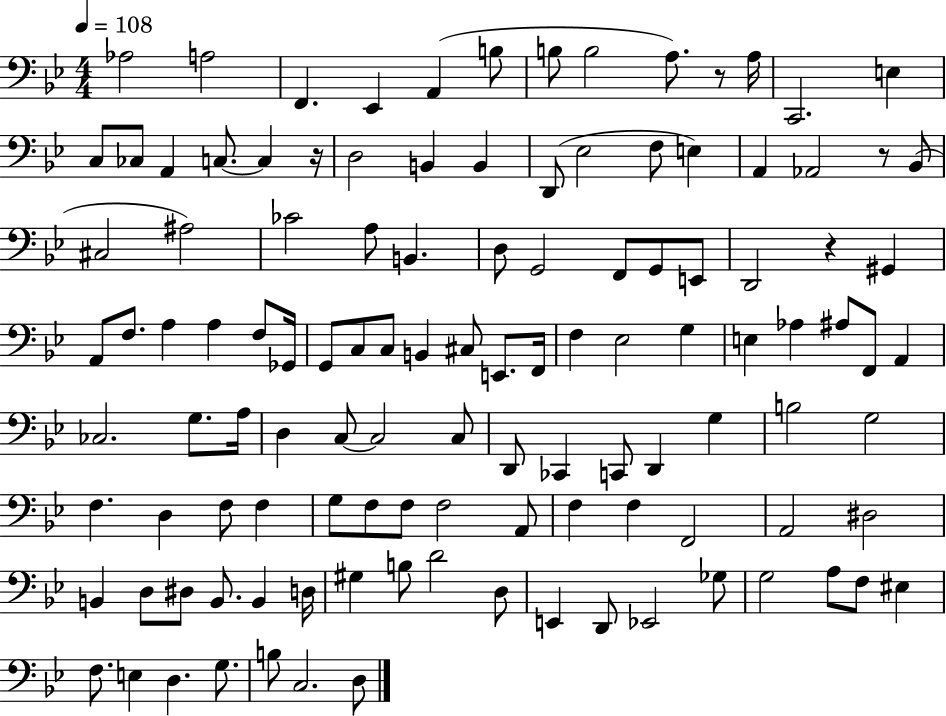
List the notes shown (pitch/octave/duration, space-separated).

Ab3/h A3/h F2/q. Eb2/q A2/q B3/e B3/e B3/h A3/e. R/e A3/s C2/h. E3/q C3/e Cb3/e A2/q C3/e. C3/q R/s D3/h B2/q B2/q D2/e Eb3/h F3/e E3/q A2/q Ab2/h R/e Bb2/e C#3/h A#3/h Cb4/h A3/e B2/q. D3/e G2/h F2/e G2/e E2/e D2/h R/q G#2/q A2/e F3/e. A3/q A3/q F3/e Gb2/s G2/e C3/e C3/e B2/q C#3/e E2/e. F2/s F3/q Eb3/h G3/q E3/q Ab3/q A#3/e F2/e A2/q Cb3/h. G3/e. A3/s D3/q C3/e C3/h C3/e D2/e Cb2/q C2/e D2/q G3/q B3/h G3/h F3/q. D3/q F3/e F3/q G3/e F3/e F3/e F3/h A2/e F3/q F3/q F2/h A2/h D#3/h B2/q D3/e D#3/e B2/e. B2/q D3/s G#3/q B3/e D4/h D3/e E2/q D2/e Eb2/h Gb3/e G3/h A3/e F3/e E#3/q F3/e. E3/q D3/q. G3/e. B3/e C3/h. D3/e